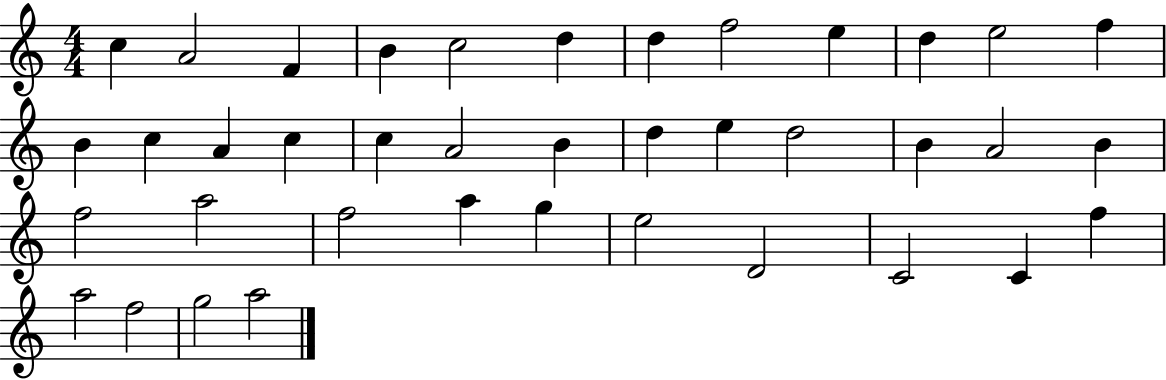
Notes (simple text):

C5/q A4/h F4/q B4/q C5/h D5/q D5/q F5/h E5/q D5/q E5/h F5/q B4/q C5/q A4/q C5/q C5/q A4/h B4/q D5/q E5/q D5/h B4/q A4/h B4/q F5/h A5/h F5/h A5/q G5/q E5/h D4/h C4/h C4/q F5/q A5/h F5/h G5/h A5/h